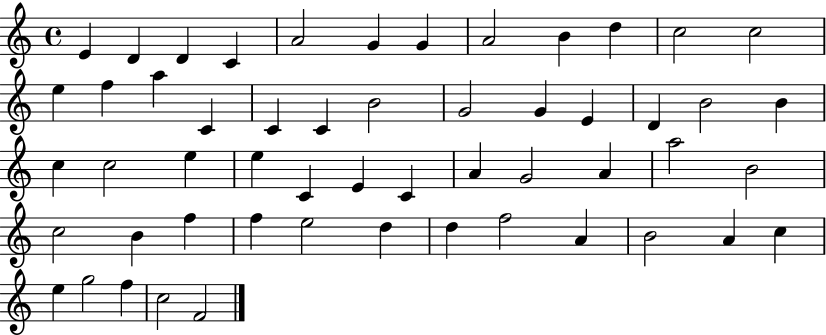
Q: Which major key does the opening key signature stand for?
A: C major